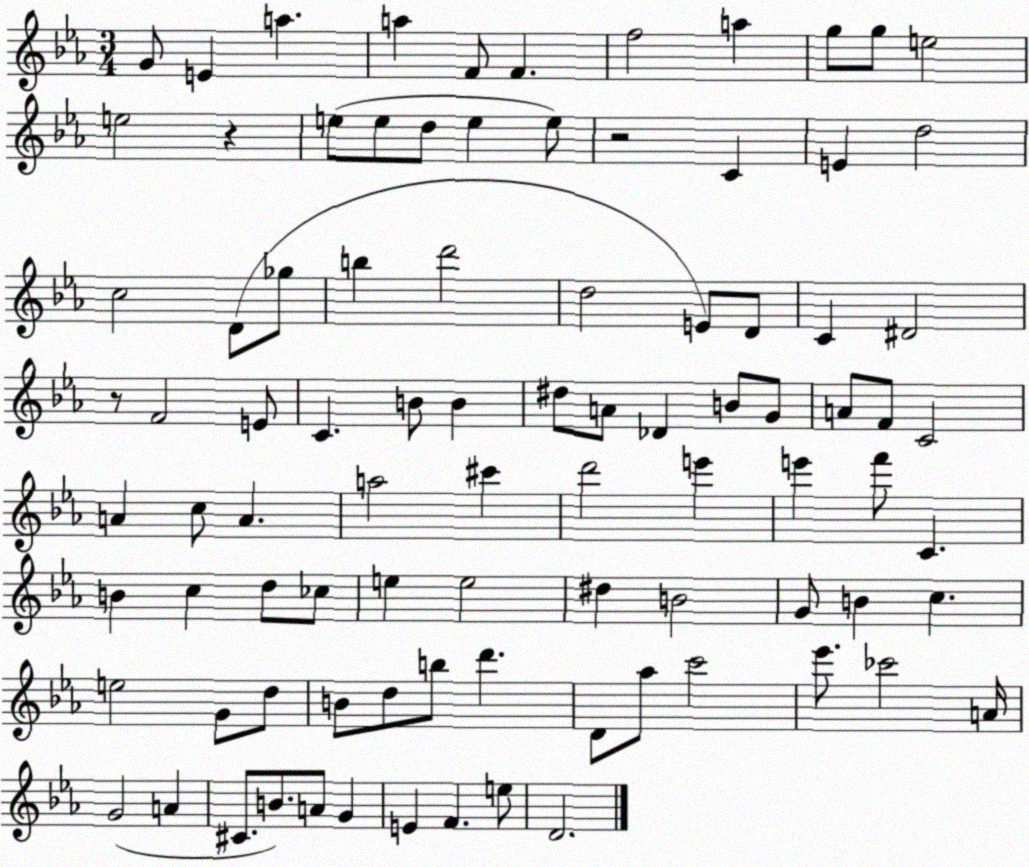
X:1
T:
M:3/4
L:1/8
K:Eb
G =E2 =a3 | =a2 F F3 | f4 =a2 | g g =e4 |
=e4 z2 | (=e =e d =e2 =e) | z4 C2 | =E2 d4 |
c4 (D _g | =b2 d'4 | d4 =E) D | C2 ^D4 |
z F4 =E | C3 =B =B2 | ^d =A _D2 =B G | =A F C4 |
=A2 c =A3 | =a4 ^c'2 | d'4 =e'2 | =e'2 f' C3 |
=B2 c2 d _c | =e2 =e4 | ^d2 =B4 | G =B2 c3 |
=e4 G d | =B d =b d'3 | D a c'4 | e'3/2 _c'4 =A/2 |
(G4 =A2 | ^C3/2 =B3/2) =A G2 | =E2 F3 =e | D6 |]